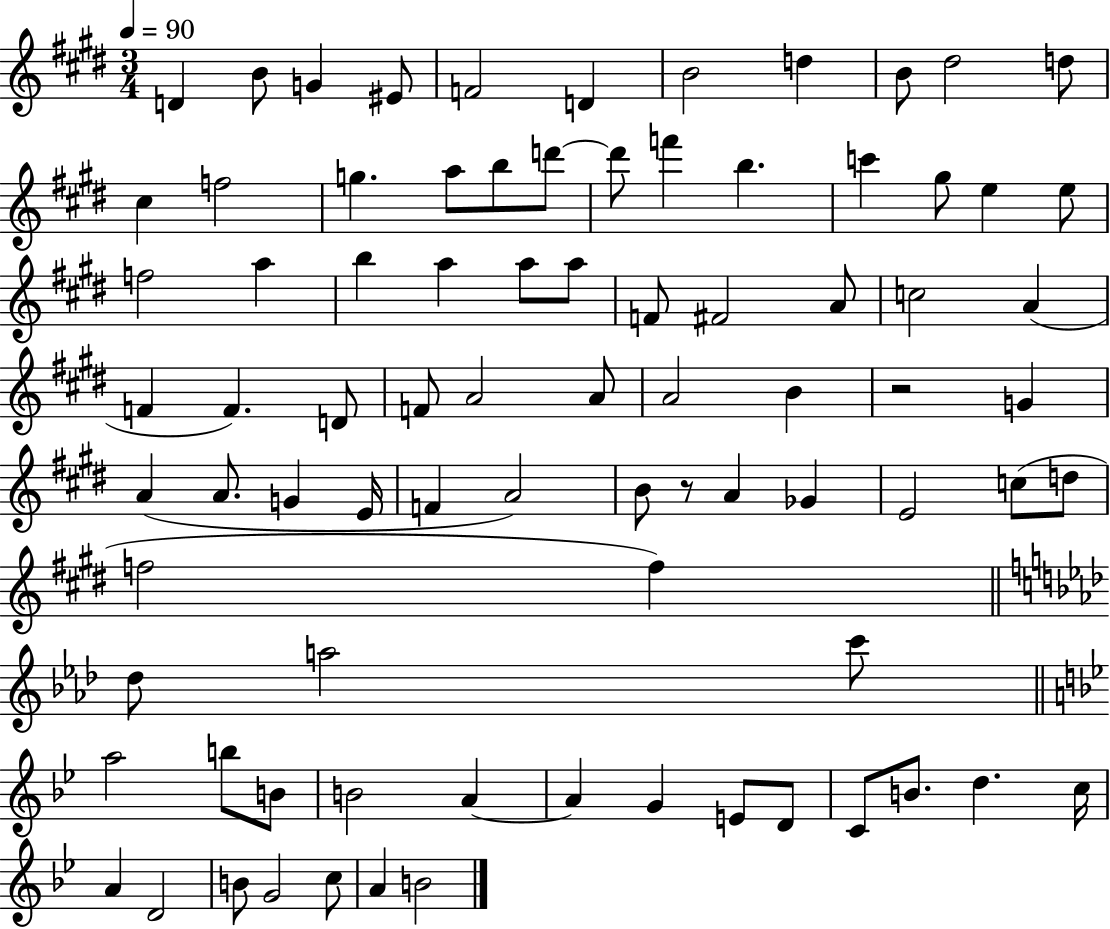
D4/q B4/e G4/q E#4/e F4/h D4/q B4/h D5/q B4/e D#5/h D5/e C#5/q F5/h G5/q. A5/e B5/e D6/e D6/e F6/q B5/q. C6/q G#5/e E5/q E5/e F5/h A5/q B5/q A5/q A5/e A5/e F4/e F#4/h A4/e C5/h A4/q F4/q F4/q. D4/e F4/e A4/h A4/e A4/h B4/q R/h G4/q A4/q A4/e. G4/q E4/s F4/q A4/h B4/e R/e A4/q Gb4/q E4/h C5/e D5/e F5/h F5/q Db5/e A5/h C6/e A5/h B5/e B4/e B4/h A4/q A4/q G4/q E4/e D4/e C4/e B4/e. D5/q. C5/s A4/q D4/h B4/e G4/h C5/e A4/q B4/h